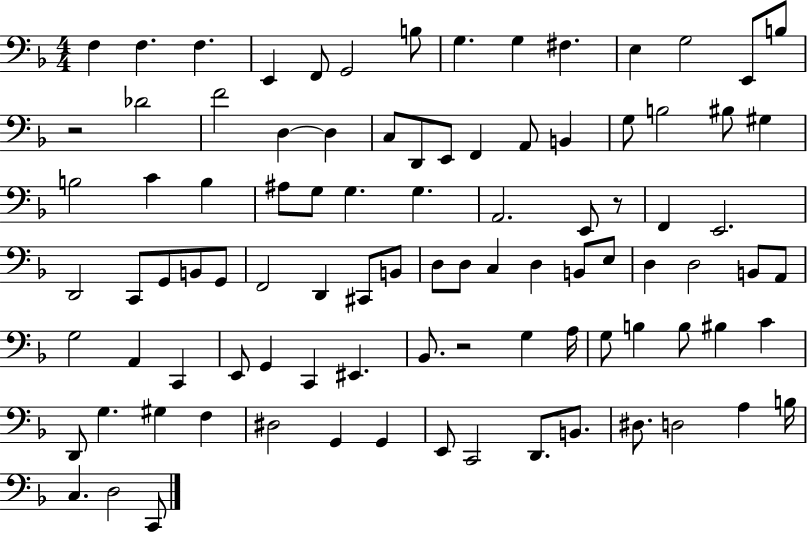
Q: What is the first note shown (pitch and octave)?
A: F3